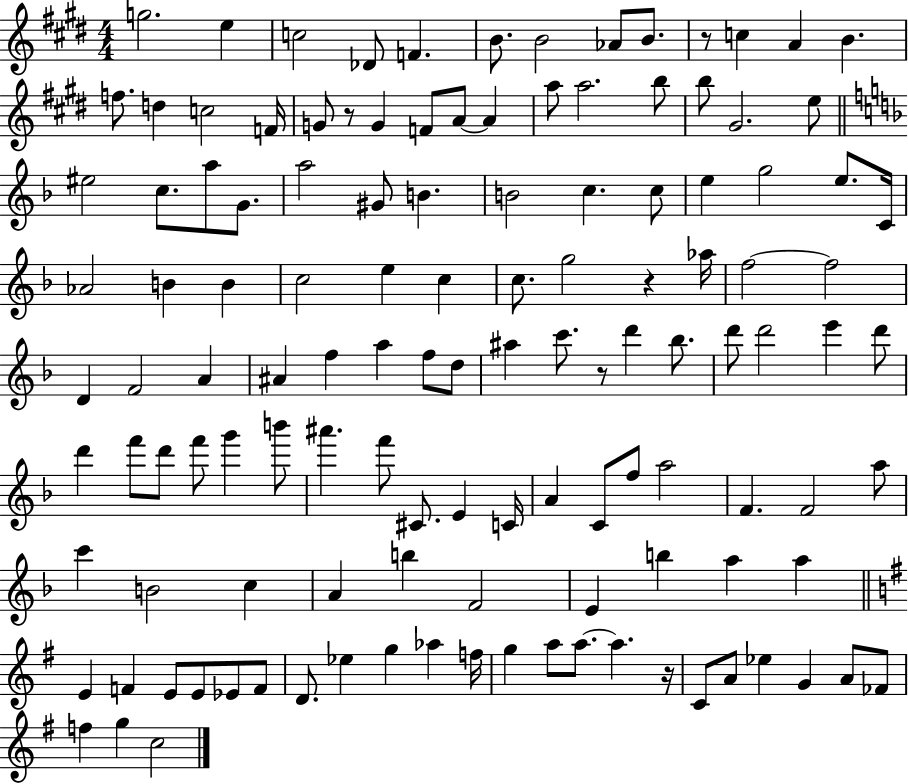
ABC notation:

X:1
T:
M:4/4
L:1/8
K:E
=g6 e2 | =c4 _D =F3 | B3/2 B4 _A B3/2 | z =c2 A2 B3 |
=f3/2 =d2 =c4 =F/2 | =G z =G2 =F A- A2 | a a6 b | b G6 e ||
K:Dm
^e4 c3/2 a G3/2 | a4 ^G =B3 | =B4 c3 c | e2 g4 e3/2 C/2 |
_A4 =B2 =B2 | c4 e2 c2 | c3/2 g4 z2 _a/2 | f4- f4 |
D2 F4 A2 | ^A2 f2 =a2 f d | ^a2 c'3/2 z d'2 b3/2 | d' d'4 e'2 d' |
d'2 f' d' f' g'2 =b' | ^a'3 f' ^C3/2 E2 =C/2 | A2 C f a4 | F3 F4 a |
c'2 =B4 c2 | A2 =b2 F4 | E2 =b2 a2 a2 ||
K:G
E2 =F2 E E _E =F | D3/2 _e2 g2 _a2 =f/2 | g2 a a3/2- a3 z/2 | C A _e2 G2 A _F |
=f2 g2 c4 |]